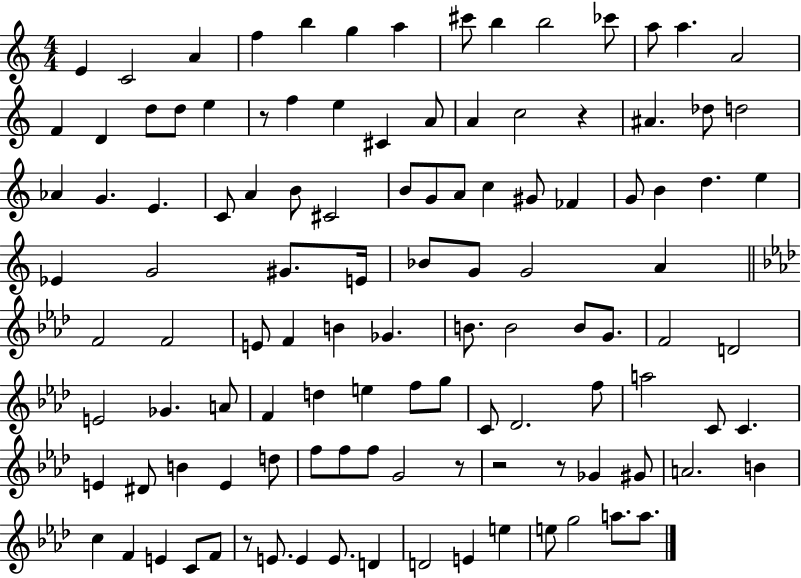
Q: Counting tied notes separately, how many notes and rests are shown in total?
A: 114